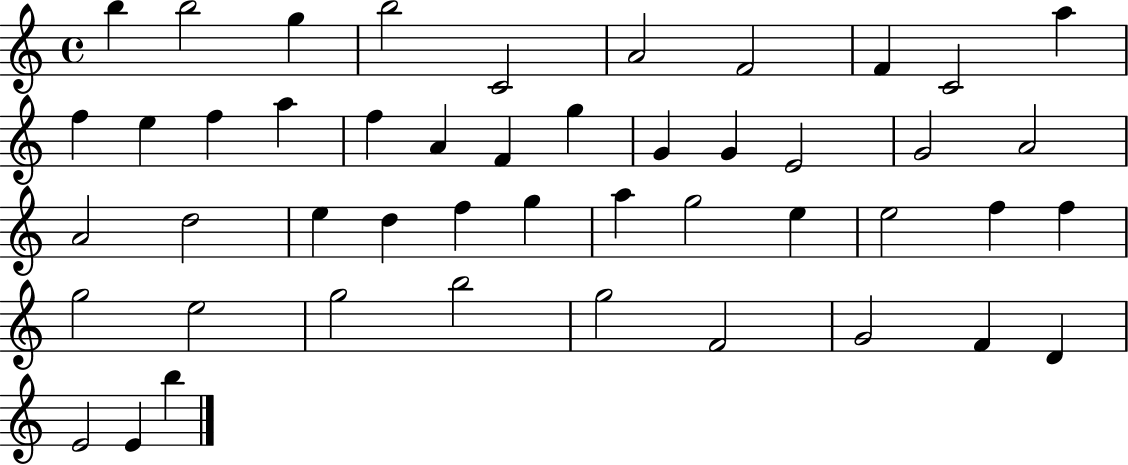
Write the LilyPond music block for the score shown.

{
  \clef treble
  \time 4/4
  \defaultTimeSignature
  \key c \major
  b''4 b''2 g''4 | b''2 c'2 | a'2 f'2 | f'4 c'2 a''4 | \break f''4 e''4 f''4 a''4 | f''4 a'4 f'4 g''4 | g'4 g'4 e'2 | g'2 a'2 | \break a'2 d''2 | e''4 d''4 f''4 g''4 | a''4 g''2 e''4 | e''2 f''4 f''4 | \break g''2 e''2 | g''2 b''2 | g''2 f'2 | g'2 f'4 d'4 | \break e'2 e'4 b''4 | \bar "|."
}